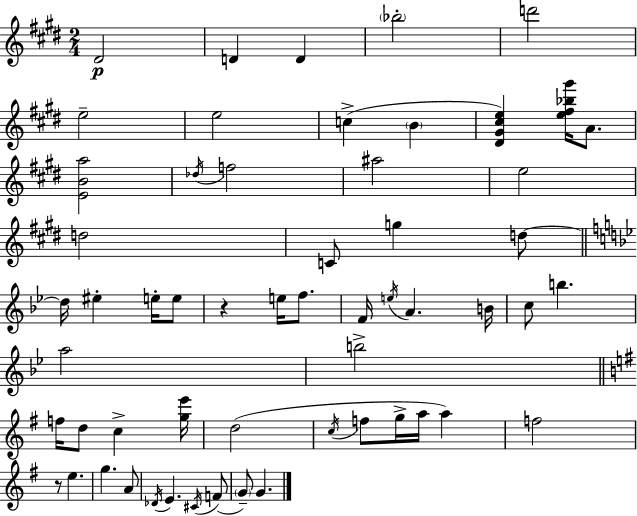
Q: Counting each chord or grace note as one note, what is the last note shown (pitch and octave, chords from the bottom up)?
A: G4